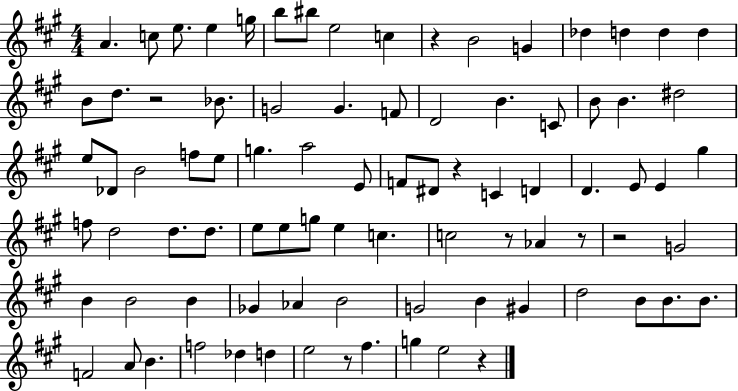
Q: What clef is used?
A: treble